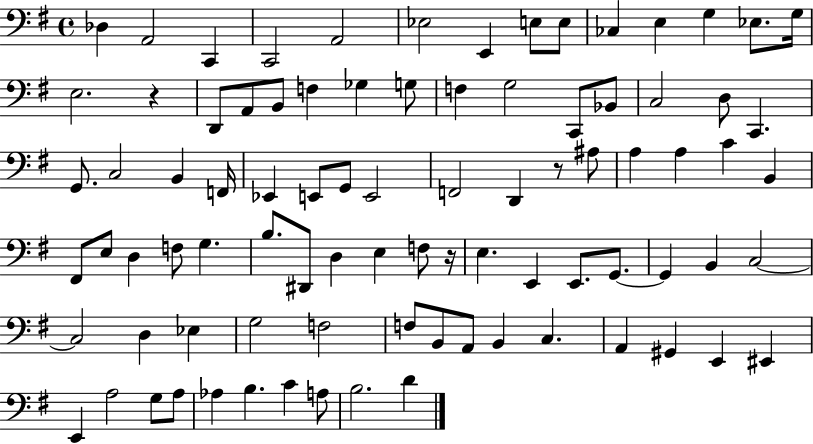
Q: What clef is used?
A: bass